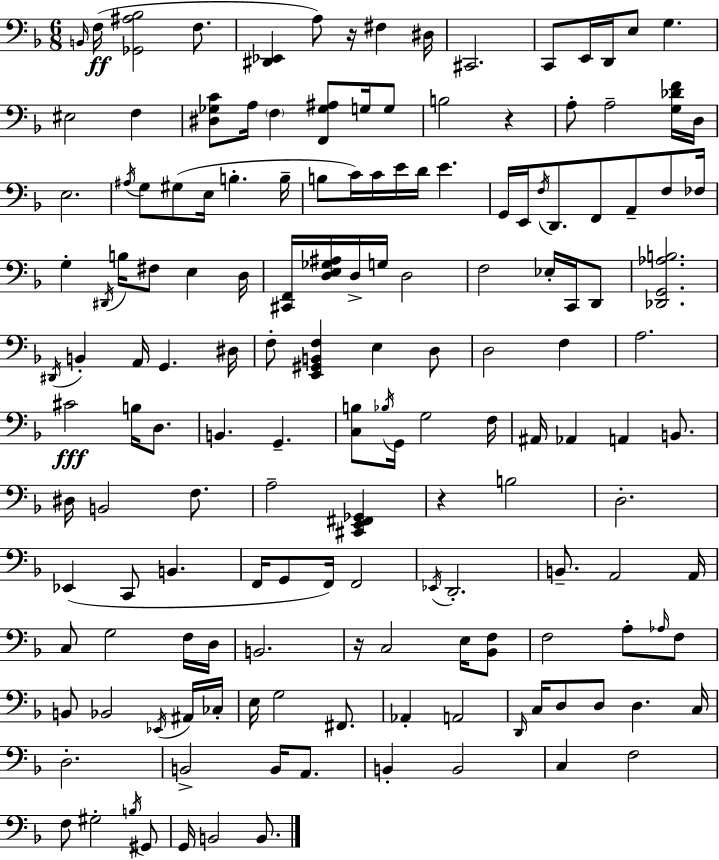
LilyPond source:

{
  \clef bass
  \numericTimeSignature
  \time 6/8
  \key f \major
  \grace { b,16 }(\ff f16 <ges, ais bes>2 f8. | <dis, ees,>4 a8) r16 fis4 dis16 | cis,2. | c,8 e,16 d,16 e8 g4. | \break eis2 f4 | <dis ges c'>8 a16 \parenthesize f4 <f, ges ais>8 g16 g8 | b2 r4 | a8-. a2-- <g des' f'>16 d16 | \break e2. | \acciaccatura { ais16 } g8 gis8( e16 b4.-. b16-- | b8 c'16) c'16 e'16 d'16 e'4. | g,16 e,16 \acciaccatura { f16 } d,8. f,8 a,8-- f8 fes16 | \break g4-. \acciaccatura { dis,16 } b16 fis8 e4 d16 | <cis, f,>16 <d e ges ais>16 d16-> g16 d2 | f2 ees16-. c,16 d,8 | <des, g, aes b>2. | \break \acciaccatura { dis,16 } b,4-. a,16 g,4. dis16 | f8-. <e, gis, b, f>4 e4 d8 | d2 f4 | a2. | \break cis'2\fff b16 d8. | b,4. g,4.-- | <c b>8 \acciaccatura { bes16 } g,16 g2 f16 | ais,16 aes,4 a,4 b,8. | \break dis16 b,2 f8. | a2-- <cis, e, fis, ges,>4 | r4 b2 | d2.-. | \break ees,4( c,8 b,4. | f,16 g,8 f,16) f,2 | \acciaccatura { ees,16 } d,2.-. | b,8.-- a,2 a,16 | \break c8 g2 f16 d16 | b,2. | r16 c2 e16 <bes, f>8 | f2 a8-. \grace { aes16 } f8 | \break b,8 bes,2 \acciaccatura { ees,16 } ais,16 ces16-. | e16 g2 fis,8. | aes,4-. a,2 | \grace { d,16 } c16 d8 d8 d4. c16 | \break d2.-. | b,2-> b,16 a,8. | b,4-. b,2 | c4 f2 | \break f8 gis2-. \acciaccatura { b16 } gis,8 | g,16 b,2 b,8. | \bar "|."
}